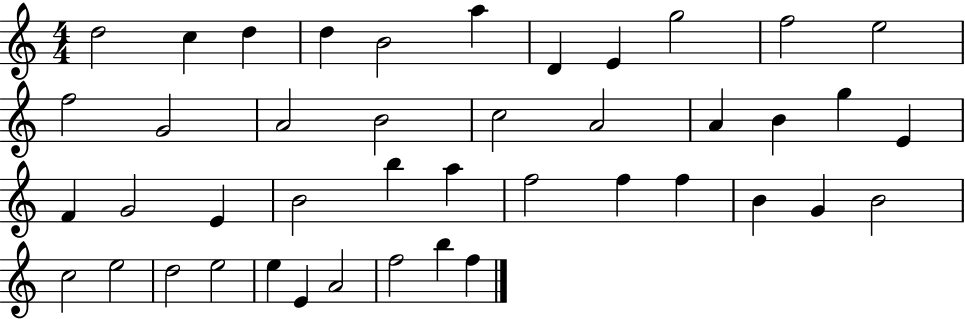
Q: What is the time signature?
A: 4/4